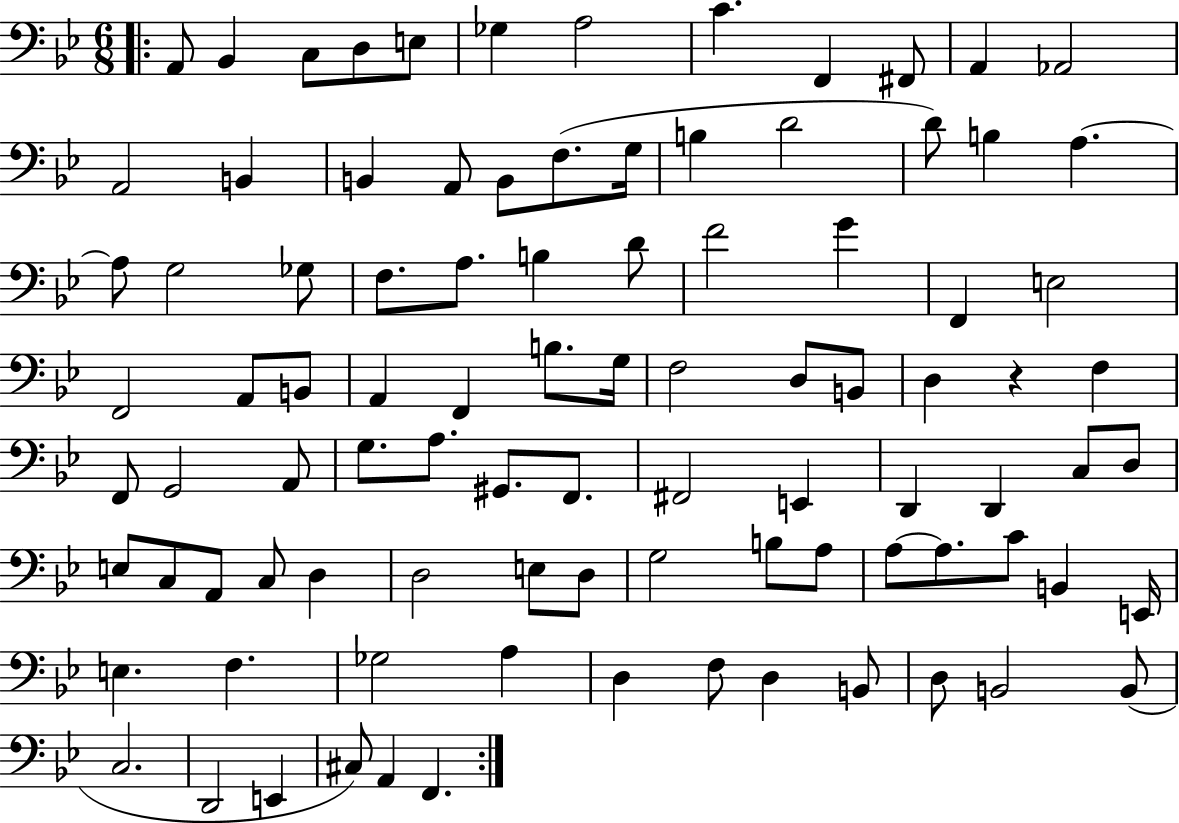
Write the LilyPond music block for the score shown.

{
  \clef bass
  \numericTimeSignature
  \time 6/8
  \key bes \major
  \repeat volta 2 { \bar ".|:" a,8 bes,4 c8 d8 e8 | ges4 a2 | c'4. f,4 fis,8 | a,4 aes,2 | \break a,2 b,4 | b,4 a,8 b,8 f8.( g16 | b4 d'2 | d'8) b4 a4.~ | \break a8 g2 ges8 | f8. a8. b4 d'8 | f'2 g'4 | f,4 e2 | \break f,2 a,8 b,8 | a,4 f,4 b8. g16 | f2 d8 b,8 | d4 r4 f4 | \break f,8 g,2 a,8 | g8. a8. gis,8. f,8. | fis,2 e,4 | d,4 d,4 c8 d8 | \break e8 c8 a,8 c8 d4 | d2 e8 d8 | g2 b8 a8 | a8~ a8. c'8 b,4 e,16 | \break e4. f4. | ges2 a4 | d4 f8 d4 b,8 | d8 b,2 b,8( | \break c2. | d,2 e,4 | cis8) a,4 f,4. | }
}